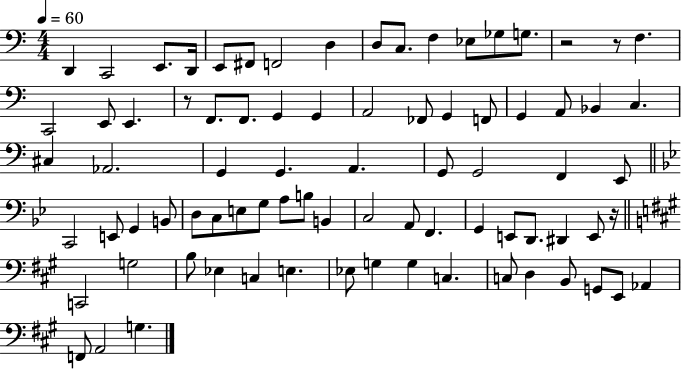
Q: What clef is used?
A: bass